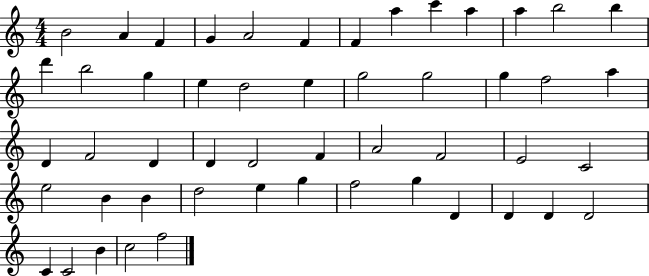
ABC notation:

X:1
T:
M:4/4
L:1/8
K:C
B4 A2 F2 | G2 A4 F2 | F2 a2 c'2 a2 | a2 b4 b2 |
d'2 b4 g2 | e2 d4 e2 | g4 g4 | g2 f4 a2 |
D2 F4 D2 | D2 D4 F2 | A4 F4 | E4 C4 |
e4 B2 B2 | d4 e2 g2 | f4 g2 D2 | D2 D2 D4 |
C2 C4 B2 | c4 f4 |]